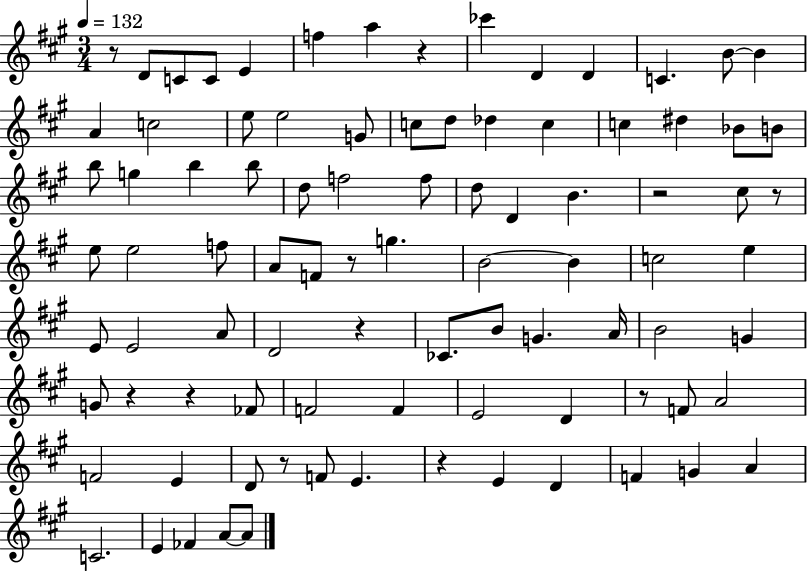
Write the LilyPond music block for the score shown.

{
  \clef treble
  \numericTimeSignature
  \time 3/4
  \key a \major
  \tempo 4 = 132
  r8 d'8 c'8 c'8 e'4 | f''4 a''4 r4 | ces'''4 d'4 d'4 | c'4. b'8~ b'4 | \break a'4 c''2 | e''8 e''2 g'8 | c''8 d''8 des''4 c''4 | c''4 dis''4 bes'8 b'8 | \break b''8 g''4 b''4 b''8 | d''8 f''2 f''8 | d''8 d'4 b'4. | r2 cis''8 r8 | \break e''8 e''2 f''8 | a'8 f'8 r8 g''4. | b'2~ b'4 | c''2 e''4 | \break e'8 e'2 a'8 | d'2 r4 | ces'8. b'8 g'4. a'16 | b'2 g'4 | \break g'8 r4 r4 fes'8 | f'2 f'4 | e'2 d'4 | r8 f'8 a'2 | \break f'2 e'4 | d'8 r8 f'8 e'4. | r4 e'4 d'4 | f'4 g'4 a'4 | \break c'2. | e'4 fes'4 a'8~ a'8 | \bar "|."
}